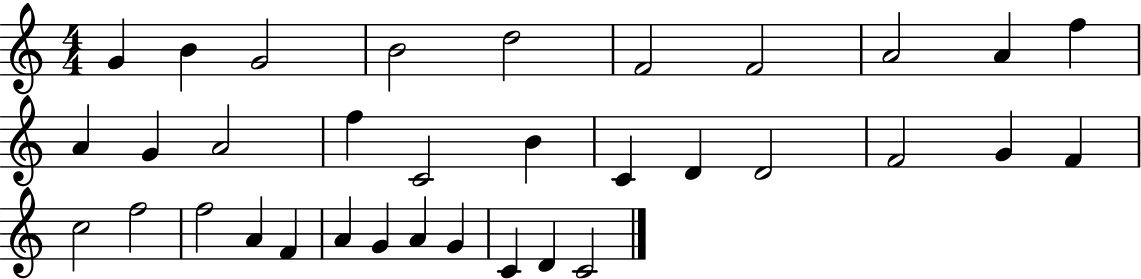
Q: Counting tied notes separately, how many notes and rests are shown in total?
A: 34